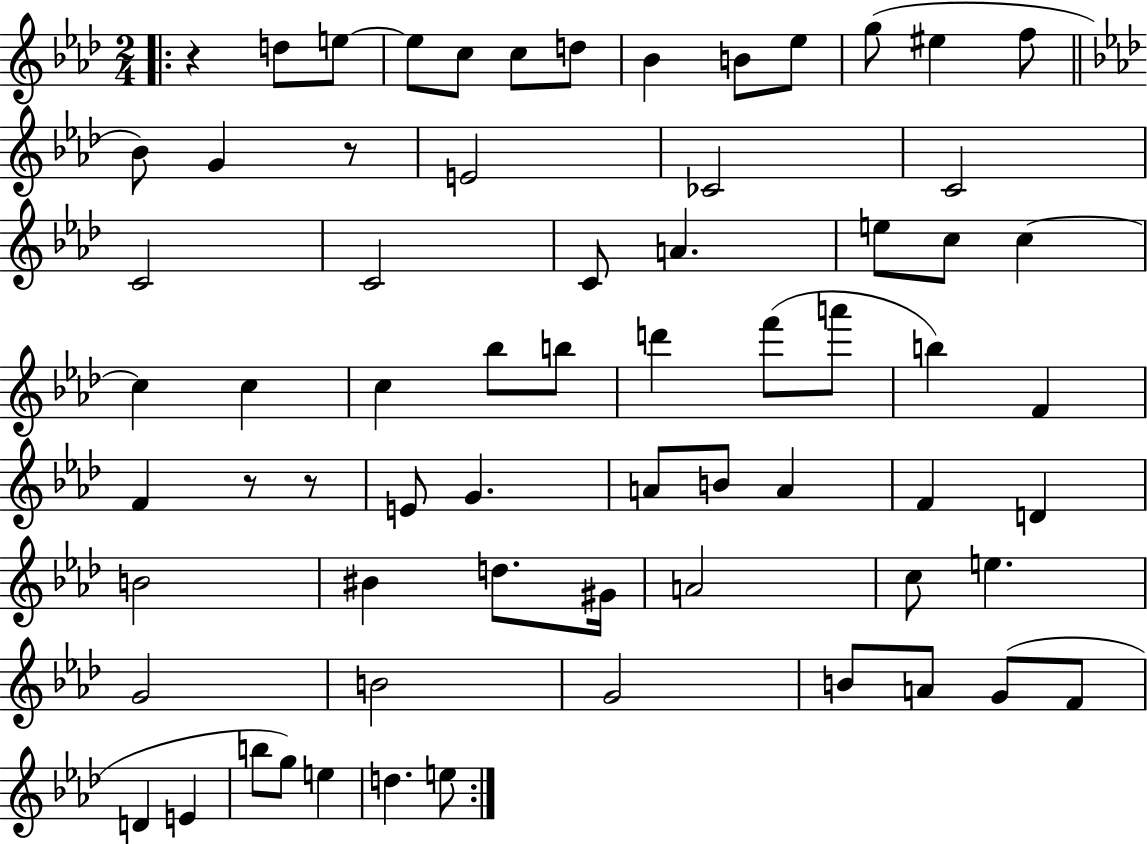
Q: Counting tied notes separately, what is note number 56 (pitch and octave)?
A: F4